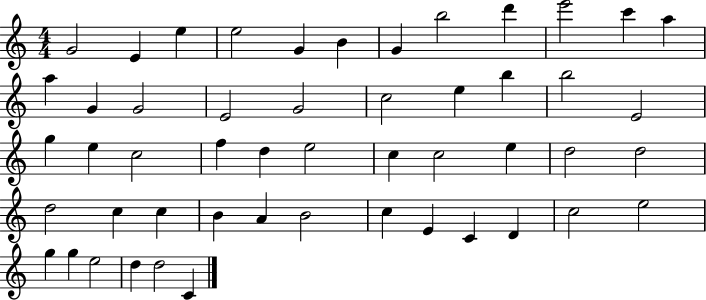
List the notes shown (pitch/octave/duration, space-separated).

G4/h E4/q E5/q E5/h G4/q B4/q G4/q B5/h D6/q E6/h C6/q A5/q A5/q G4/q G4/h E4/h G4/h C5/h E5/q B5/q B5/h E4/h G5/q E5/q C5/h F5/q D5/q E5/h C5/q C5/h E5/q D5/h D5/h D5/h C5/q C5/q B4/q A4/q B4/h C5/q E4/q C4/q D4/q C5/h E5/h G5/q G5/q E5/h D5/q D5/h C4/q